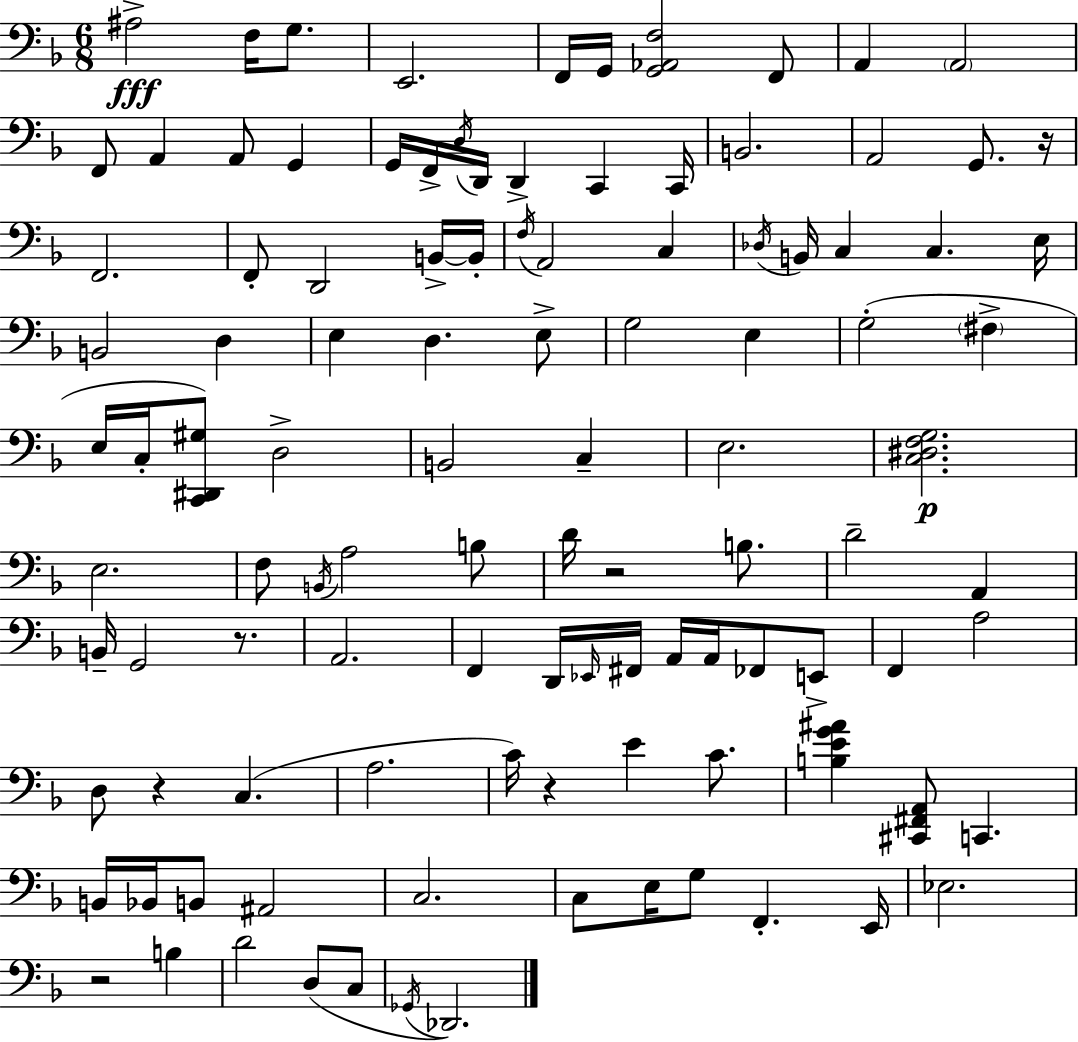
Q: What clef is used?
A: bass